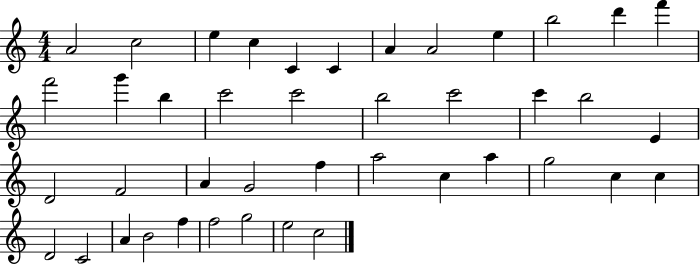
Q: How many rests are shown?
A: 0